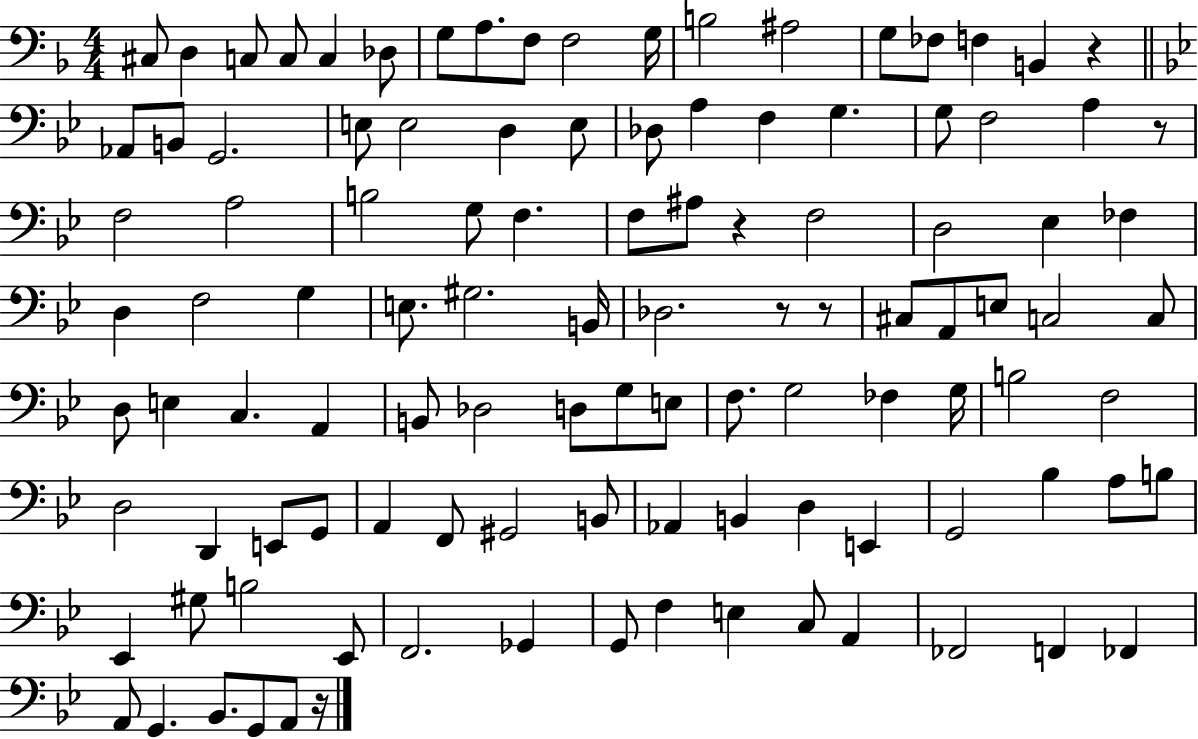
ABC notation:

X:1
T:
M:4/4
L:1/8
K:F clef=bass
^C, D,2 =C, =C, =C,2 _D, | G, A,3/2 F, F,4 G,/2 | =B,4 ^A,4 | G, _F, =F,2 =B,,2 z2 ||
K:Gm clef=bass
_A,, =B,, G,,6 | =E, =E,4 D,2 =E, | _D, A,2 F,2 G,3 | G, F,4 A,2 z |
F,4 A,4 | =B,4 G, F,3 | F, ^A, z2 F,4 | D,4 E,2 _F,2 |
D,2 F,4 G,2 | =E,3/2 ^G,6 =B,,/2 | _D,6 z z | ^C, A,, =E, =C,4 =C, |
D, =E,2 C,3 A,,2 | =B,, _D,4 =D, G, =E, | F,3/2 G,4 _F,2 G,/2 | =B,4 F,4 |
D,4 D,,2 =E,, G,, | A,,2 F,, ^G,,4 =B,, | _A,,2 =B,,2 D,2 =E,,2 | G,,4 B,2 A, =B, |
E,,2 ^G, =B,4 E,, | F,,6 _G,,2 | G,, F,2 =E,2 C, A,,2 | _F,,4 =F,,2 _F,,2 |
A,, G,,3 B,,3/2 G,, A,, z/2 |]